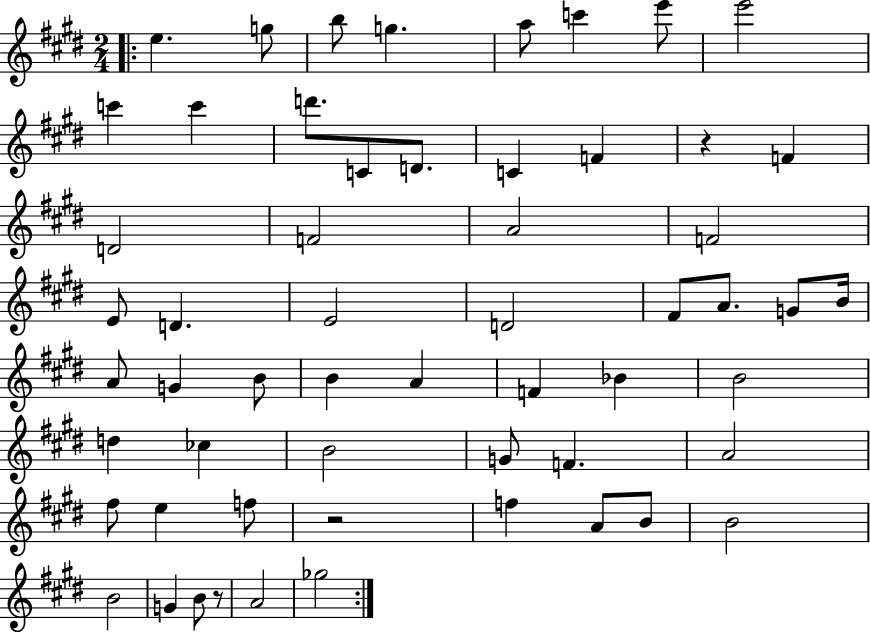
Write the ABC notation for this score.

X:1
T:
M:2/4
L:1/8
K:E
|: e3 =g | b =g3 | a =c'2 e' | e'4 |
=c'2 =c'2 | =d'3/2 =C =D3/2 | =C2 =F2 | z2 =F2 |
=D4 | =F4 | A4 | =F4 |
E =D3 | E4 | =D4 | F A3/2 =G B/2 |
A =G2 B | B2 A2 | =F2 _B2 | B4 |
=d2 _c2 | B4 | =G =F3 | A4 |
f e2 =f | z4 | =f2 A B | B4 |
B4 | =G2 B z | A4 | _g4 :|